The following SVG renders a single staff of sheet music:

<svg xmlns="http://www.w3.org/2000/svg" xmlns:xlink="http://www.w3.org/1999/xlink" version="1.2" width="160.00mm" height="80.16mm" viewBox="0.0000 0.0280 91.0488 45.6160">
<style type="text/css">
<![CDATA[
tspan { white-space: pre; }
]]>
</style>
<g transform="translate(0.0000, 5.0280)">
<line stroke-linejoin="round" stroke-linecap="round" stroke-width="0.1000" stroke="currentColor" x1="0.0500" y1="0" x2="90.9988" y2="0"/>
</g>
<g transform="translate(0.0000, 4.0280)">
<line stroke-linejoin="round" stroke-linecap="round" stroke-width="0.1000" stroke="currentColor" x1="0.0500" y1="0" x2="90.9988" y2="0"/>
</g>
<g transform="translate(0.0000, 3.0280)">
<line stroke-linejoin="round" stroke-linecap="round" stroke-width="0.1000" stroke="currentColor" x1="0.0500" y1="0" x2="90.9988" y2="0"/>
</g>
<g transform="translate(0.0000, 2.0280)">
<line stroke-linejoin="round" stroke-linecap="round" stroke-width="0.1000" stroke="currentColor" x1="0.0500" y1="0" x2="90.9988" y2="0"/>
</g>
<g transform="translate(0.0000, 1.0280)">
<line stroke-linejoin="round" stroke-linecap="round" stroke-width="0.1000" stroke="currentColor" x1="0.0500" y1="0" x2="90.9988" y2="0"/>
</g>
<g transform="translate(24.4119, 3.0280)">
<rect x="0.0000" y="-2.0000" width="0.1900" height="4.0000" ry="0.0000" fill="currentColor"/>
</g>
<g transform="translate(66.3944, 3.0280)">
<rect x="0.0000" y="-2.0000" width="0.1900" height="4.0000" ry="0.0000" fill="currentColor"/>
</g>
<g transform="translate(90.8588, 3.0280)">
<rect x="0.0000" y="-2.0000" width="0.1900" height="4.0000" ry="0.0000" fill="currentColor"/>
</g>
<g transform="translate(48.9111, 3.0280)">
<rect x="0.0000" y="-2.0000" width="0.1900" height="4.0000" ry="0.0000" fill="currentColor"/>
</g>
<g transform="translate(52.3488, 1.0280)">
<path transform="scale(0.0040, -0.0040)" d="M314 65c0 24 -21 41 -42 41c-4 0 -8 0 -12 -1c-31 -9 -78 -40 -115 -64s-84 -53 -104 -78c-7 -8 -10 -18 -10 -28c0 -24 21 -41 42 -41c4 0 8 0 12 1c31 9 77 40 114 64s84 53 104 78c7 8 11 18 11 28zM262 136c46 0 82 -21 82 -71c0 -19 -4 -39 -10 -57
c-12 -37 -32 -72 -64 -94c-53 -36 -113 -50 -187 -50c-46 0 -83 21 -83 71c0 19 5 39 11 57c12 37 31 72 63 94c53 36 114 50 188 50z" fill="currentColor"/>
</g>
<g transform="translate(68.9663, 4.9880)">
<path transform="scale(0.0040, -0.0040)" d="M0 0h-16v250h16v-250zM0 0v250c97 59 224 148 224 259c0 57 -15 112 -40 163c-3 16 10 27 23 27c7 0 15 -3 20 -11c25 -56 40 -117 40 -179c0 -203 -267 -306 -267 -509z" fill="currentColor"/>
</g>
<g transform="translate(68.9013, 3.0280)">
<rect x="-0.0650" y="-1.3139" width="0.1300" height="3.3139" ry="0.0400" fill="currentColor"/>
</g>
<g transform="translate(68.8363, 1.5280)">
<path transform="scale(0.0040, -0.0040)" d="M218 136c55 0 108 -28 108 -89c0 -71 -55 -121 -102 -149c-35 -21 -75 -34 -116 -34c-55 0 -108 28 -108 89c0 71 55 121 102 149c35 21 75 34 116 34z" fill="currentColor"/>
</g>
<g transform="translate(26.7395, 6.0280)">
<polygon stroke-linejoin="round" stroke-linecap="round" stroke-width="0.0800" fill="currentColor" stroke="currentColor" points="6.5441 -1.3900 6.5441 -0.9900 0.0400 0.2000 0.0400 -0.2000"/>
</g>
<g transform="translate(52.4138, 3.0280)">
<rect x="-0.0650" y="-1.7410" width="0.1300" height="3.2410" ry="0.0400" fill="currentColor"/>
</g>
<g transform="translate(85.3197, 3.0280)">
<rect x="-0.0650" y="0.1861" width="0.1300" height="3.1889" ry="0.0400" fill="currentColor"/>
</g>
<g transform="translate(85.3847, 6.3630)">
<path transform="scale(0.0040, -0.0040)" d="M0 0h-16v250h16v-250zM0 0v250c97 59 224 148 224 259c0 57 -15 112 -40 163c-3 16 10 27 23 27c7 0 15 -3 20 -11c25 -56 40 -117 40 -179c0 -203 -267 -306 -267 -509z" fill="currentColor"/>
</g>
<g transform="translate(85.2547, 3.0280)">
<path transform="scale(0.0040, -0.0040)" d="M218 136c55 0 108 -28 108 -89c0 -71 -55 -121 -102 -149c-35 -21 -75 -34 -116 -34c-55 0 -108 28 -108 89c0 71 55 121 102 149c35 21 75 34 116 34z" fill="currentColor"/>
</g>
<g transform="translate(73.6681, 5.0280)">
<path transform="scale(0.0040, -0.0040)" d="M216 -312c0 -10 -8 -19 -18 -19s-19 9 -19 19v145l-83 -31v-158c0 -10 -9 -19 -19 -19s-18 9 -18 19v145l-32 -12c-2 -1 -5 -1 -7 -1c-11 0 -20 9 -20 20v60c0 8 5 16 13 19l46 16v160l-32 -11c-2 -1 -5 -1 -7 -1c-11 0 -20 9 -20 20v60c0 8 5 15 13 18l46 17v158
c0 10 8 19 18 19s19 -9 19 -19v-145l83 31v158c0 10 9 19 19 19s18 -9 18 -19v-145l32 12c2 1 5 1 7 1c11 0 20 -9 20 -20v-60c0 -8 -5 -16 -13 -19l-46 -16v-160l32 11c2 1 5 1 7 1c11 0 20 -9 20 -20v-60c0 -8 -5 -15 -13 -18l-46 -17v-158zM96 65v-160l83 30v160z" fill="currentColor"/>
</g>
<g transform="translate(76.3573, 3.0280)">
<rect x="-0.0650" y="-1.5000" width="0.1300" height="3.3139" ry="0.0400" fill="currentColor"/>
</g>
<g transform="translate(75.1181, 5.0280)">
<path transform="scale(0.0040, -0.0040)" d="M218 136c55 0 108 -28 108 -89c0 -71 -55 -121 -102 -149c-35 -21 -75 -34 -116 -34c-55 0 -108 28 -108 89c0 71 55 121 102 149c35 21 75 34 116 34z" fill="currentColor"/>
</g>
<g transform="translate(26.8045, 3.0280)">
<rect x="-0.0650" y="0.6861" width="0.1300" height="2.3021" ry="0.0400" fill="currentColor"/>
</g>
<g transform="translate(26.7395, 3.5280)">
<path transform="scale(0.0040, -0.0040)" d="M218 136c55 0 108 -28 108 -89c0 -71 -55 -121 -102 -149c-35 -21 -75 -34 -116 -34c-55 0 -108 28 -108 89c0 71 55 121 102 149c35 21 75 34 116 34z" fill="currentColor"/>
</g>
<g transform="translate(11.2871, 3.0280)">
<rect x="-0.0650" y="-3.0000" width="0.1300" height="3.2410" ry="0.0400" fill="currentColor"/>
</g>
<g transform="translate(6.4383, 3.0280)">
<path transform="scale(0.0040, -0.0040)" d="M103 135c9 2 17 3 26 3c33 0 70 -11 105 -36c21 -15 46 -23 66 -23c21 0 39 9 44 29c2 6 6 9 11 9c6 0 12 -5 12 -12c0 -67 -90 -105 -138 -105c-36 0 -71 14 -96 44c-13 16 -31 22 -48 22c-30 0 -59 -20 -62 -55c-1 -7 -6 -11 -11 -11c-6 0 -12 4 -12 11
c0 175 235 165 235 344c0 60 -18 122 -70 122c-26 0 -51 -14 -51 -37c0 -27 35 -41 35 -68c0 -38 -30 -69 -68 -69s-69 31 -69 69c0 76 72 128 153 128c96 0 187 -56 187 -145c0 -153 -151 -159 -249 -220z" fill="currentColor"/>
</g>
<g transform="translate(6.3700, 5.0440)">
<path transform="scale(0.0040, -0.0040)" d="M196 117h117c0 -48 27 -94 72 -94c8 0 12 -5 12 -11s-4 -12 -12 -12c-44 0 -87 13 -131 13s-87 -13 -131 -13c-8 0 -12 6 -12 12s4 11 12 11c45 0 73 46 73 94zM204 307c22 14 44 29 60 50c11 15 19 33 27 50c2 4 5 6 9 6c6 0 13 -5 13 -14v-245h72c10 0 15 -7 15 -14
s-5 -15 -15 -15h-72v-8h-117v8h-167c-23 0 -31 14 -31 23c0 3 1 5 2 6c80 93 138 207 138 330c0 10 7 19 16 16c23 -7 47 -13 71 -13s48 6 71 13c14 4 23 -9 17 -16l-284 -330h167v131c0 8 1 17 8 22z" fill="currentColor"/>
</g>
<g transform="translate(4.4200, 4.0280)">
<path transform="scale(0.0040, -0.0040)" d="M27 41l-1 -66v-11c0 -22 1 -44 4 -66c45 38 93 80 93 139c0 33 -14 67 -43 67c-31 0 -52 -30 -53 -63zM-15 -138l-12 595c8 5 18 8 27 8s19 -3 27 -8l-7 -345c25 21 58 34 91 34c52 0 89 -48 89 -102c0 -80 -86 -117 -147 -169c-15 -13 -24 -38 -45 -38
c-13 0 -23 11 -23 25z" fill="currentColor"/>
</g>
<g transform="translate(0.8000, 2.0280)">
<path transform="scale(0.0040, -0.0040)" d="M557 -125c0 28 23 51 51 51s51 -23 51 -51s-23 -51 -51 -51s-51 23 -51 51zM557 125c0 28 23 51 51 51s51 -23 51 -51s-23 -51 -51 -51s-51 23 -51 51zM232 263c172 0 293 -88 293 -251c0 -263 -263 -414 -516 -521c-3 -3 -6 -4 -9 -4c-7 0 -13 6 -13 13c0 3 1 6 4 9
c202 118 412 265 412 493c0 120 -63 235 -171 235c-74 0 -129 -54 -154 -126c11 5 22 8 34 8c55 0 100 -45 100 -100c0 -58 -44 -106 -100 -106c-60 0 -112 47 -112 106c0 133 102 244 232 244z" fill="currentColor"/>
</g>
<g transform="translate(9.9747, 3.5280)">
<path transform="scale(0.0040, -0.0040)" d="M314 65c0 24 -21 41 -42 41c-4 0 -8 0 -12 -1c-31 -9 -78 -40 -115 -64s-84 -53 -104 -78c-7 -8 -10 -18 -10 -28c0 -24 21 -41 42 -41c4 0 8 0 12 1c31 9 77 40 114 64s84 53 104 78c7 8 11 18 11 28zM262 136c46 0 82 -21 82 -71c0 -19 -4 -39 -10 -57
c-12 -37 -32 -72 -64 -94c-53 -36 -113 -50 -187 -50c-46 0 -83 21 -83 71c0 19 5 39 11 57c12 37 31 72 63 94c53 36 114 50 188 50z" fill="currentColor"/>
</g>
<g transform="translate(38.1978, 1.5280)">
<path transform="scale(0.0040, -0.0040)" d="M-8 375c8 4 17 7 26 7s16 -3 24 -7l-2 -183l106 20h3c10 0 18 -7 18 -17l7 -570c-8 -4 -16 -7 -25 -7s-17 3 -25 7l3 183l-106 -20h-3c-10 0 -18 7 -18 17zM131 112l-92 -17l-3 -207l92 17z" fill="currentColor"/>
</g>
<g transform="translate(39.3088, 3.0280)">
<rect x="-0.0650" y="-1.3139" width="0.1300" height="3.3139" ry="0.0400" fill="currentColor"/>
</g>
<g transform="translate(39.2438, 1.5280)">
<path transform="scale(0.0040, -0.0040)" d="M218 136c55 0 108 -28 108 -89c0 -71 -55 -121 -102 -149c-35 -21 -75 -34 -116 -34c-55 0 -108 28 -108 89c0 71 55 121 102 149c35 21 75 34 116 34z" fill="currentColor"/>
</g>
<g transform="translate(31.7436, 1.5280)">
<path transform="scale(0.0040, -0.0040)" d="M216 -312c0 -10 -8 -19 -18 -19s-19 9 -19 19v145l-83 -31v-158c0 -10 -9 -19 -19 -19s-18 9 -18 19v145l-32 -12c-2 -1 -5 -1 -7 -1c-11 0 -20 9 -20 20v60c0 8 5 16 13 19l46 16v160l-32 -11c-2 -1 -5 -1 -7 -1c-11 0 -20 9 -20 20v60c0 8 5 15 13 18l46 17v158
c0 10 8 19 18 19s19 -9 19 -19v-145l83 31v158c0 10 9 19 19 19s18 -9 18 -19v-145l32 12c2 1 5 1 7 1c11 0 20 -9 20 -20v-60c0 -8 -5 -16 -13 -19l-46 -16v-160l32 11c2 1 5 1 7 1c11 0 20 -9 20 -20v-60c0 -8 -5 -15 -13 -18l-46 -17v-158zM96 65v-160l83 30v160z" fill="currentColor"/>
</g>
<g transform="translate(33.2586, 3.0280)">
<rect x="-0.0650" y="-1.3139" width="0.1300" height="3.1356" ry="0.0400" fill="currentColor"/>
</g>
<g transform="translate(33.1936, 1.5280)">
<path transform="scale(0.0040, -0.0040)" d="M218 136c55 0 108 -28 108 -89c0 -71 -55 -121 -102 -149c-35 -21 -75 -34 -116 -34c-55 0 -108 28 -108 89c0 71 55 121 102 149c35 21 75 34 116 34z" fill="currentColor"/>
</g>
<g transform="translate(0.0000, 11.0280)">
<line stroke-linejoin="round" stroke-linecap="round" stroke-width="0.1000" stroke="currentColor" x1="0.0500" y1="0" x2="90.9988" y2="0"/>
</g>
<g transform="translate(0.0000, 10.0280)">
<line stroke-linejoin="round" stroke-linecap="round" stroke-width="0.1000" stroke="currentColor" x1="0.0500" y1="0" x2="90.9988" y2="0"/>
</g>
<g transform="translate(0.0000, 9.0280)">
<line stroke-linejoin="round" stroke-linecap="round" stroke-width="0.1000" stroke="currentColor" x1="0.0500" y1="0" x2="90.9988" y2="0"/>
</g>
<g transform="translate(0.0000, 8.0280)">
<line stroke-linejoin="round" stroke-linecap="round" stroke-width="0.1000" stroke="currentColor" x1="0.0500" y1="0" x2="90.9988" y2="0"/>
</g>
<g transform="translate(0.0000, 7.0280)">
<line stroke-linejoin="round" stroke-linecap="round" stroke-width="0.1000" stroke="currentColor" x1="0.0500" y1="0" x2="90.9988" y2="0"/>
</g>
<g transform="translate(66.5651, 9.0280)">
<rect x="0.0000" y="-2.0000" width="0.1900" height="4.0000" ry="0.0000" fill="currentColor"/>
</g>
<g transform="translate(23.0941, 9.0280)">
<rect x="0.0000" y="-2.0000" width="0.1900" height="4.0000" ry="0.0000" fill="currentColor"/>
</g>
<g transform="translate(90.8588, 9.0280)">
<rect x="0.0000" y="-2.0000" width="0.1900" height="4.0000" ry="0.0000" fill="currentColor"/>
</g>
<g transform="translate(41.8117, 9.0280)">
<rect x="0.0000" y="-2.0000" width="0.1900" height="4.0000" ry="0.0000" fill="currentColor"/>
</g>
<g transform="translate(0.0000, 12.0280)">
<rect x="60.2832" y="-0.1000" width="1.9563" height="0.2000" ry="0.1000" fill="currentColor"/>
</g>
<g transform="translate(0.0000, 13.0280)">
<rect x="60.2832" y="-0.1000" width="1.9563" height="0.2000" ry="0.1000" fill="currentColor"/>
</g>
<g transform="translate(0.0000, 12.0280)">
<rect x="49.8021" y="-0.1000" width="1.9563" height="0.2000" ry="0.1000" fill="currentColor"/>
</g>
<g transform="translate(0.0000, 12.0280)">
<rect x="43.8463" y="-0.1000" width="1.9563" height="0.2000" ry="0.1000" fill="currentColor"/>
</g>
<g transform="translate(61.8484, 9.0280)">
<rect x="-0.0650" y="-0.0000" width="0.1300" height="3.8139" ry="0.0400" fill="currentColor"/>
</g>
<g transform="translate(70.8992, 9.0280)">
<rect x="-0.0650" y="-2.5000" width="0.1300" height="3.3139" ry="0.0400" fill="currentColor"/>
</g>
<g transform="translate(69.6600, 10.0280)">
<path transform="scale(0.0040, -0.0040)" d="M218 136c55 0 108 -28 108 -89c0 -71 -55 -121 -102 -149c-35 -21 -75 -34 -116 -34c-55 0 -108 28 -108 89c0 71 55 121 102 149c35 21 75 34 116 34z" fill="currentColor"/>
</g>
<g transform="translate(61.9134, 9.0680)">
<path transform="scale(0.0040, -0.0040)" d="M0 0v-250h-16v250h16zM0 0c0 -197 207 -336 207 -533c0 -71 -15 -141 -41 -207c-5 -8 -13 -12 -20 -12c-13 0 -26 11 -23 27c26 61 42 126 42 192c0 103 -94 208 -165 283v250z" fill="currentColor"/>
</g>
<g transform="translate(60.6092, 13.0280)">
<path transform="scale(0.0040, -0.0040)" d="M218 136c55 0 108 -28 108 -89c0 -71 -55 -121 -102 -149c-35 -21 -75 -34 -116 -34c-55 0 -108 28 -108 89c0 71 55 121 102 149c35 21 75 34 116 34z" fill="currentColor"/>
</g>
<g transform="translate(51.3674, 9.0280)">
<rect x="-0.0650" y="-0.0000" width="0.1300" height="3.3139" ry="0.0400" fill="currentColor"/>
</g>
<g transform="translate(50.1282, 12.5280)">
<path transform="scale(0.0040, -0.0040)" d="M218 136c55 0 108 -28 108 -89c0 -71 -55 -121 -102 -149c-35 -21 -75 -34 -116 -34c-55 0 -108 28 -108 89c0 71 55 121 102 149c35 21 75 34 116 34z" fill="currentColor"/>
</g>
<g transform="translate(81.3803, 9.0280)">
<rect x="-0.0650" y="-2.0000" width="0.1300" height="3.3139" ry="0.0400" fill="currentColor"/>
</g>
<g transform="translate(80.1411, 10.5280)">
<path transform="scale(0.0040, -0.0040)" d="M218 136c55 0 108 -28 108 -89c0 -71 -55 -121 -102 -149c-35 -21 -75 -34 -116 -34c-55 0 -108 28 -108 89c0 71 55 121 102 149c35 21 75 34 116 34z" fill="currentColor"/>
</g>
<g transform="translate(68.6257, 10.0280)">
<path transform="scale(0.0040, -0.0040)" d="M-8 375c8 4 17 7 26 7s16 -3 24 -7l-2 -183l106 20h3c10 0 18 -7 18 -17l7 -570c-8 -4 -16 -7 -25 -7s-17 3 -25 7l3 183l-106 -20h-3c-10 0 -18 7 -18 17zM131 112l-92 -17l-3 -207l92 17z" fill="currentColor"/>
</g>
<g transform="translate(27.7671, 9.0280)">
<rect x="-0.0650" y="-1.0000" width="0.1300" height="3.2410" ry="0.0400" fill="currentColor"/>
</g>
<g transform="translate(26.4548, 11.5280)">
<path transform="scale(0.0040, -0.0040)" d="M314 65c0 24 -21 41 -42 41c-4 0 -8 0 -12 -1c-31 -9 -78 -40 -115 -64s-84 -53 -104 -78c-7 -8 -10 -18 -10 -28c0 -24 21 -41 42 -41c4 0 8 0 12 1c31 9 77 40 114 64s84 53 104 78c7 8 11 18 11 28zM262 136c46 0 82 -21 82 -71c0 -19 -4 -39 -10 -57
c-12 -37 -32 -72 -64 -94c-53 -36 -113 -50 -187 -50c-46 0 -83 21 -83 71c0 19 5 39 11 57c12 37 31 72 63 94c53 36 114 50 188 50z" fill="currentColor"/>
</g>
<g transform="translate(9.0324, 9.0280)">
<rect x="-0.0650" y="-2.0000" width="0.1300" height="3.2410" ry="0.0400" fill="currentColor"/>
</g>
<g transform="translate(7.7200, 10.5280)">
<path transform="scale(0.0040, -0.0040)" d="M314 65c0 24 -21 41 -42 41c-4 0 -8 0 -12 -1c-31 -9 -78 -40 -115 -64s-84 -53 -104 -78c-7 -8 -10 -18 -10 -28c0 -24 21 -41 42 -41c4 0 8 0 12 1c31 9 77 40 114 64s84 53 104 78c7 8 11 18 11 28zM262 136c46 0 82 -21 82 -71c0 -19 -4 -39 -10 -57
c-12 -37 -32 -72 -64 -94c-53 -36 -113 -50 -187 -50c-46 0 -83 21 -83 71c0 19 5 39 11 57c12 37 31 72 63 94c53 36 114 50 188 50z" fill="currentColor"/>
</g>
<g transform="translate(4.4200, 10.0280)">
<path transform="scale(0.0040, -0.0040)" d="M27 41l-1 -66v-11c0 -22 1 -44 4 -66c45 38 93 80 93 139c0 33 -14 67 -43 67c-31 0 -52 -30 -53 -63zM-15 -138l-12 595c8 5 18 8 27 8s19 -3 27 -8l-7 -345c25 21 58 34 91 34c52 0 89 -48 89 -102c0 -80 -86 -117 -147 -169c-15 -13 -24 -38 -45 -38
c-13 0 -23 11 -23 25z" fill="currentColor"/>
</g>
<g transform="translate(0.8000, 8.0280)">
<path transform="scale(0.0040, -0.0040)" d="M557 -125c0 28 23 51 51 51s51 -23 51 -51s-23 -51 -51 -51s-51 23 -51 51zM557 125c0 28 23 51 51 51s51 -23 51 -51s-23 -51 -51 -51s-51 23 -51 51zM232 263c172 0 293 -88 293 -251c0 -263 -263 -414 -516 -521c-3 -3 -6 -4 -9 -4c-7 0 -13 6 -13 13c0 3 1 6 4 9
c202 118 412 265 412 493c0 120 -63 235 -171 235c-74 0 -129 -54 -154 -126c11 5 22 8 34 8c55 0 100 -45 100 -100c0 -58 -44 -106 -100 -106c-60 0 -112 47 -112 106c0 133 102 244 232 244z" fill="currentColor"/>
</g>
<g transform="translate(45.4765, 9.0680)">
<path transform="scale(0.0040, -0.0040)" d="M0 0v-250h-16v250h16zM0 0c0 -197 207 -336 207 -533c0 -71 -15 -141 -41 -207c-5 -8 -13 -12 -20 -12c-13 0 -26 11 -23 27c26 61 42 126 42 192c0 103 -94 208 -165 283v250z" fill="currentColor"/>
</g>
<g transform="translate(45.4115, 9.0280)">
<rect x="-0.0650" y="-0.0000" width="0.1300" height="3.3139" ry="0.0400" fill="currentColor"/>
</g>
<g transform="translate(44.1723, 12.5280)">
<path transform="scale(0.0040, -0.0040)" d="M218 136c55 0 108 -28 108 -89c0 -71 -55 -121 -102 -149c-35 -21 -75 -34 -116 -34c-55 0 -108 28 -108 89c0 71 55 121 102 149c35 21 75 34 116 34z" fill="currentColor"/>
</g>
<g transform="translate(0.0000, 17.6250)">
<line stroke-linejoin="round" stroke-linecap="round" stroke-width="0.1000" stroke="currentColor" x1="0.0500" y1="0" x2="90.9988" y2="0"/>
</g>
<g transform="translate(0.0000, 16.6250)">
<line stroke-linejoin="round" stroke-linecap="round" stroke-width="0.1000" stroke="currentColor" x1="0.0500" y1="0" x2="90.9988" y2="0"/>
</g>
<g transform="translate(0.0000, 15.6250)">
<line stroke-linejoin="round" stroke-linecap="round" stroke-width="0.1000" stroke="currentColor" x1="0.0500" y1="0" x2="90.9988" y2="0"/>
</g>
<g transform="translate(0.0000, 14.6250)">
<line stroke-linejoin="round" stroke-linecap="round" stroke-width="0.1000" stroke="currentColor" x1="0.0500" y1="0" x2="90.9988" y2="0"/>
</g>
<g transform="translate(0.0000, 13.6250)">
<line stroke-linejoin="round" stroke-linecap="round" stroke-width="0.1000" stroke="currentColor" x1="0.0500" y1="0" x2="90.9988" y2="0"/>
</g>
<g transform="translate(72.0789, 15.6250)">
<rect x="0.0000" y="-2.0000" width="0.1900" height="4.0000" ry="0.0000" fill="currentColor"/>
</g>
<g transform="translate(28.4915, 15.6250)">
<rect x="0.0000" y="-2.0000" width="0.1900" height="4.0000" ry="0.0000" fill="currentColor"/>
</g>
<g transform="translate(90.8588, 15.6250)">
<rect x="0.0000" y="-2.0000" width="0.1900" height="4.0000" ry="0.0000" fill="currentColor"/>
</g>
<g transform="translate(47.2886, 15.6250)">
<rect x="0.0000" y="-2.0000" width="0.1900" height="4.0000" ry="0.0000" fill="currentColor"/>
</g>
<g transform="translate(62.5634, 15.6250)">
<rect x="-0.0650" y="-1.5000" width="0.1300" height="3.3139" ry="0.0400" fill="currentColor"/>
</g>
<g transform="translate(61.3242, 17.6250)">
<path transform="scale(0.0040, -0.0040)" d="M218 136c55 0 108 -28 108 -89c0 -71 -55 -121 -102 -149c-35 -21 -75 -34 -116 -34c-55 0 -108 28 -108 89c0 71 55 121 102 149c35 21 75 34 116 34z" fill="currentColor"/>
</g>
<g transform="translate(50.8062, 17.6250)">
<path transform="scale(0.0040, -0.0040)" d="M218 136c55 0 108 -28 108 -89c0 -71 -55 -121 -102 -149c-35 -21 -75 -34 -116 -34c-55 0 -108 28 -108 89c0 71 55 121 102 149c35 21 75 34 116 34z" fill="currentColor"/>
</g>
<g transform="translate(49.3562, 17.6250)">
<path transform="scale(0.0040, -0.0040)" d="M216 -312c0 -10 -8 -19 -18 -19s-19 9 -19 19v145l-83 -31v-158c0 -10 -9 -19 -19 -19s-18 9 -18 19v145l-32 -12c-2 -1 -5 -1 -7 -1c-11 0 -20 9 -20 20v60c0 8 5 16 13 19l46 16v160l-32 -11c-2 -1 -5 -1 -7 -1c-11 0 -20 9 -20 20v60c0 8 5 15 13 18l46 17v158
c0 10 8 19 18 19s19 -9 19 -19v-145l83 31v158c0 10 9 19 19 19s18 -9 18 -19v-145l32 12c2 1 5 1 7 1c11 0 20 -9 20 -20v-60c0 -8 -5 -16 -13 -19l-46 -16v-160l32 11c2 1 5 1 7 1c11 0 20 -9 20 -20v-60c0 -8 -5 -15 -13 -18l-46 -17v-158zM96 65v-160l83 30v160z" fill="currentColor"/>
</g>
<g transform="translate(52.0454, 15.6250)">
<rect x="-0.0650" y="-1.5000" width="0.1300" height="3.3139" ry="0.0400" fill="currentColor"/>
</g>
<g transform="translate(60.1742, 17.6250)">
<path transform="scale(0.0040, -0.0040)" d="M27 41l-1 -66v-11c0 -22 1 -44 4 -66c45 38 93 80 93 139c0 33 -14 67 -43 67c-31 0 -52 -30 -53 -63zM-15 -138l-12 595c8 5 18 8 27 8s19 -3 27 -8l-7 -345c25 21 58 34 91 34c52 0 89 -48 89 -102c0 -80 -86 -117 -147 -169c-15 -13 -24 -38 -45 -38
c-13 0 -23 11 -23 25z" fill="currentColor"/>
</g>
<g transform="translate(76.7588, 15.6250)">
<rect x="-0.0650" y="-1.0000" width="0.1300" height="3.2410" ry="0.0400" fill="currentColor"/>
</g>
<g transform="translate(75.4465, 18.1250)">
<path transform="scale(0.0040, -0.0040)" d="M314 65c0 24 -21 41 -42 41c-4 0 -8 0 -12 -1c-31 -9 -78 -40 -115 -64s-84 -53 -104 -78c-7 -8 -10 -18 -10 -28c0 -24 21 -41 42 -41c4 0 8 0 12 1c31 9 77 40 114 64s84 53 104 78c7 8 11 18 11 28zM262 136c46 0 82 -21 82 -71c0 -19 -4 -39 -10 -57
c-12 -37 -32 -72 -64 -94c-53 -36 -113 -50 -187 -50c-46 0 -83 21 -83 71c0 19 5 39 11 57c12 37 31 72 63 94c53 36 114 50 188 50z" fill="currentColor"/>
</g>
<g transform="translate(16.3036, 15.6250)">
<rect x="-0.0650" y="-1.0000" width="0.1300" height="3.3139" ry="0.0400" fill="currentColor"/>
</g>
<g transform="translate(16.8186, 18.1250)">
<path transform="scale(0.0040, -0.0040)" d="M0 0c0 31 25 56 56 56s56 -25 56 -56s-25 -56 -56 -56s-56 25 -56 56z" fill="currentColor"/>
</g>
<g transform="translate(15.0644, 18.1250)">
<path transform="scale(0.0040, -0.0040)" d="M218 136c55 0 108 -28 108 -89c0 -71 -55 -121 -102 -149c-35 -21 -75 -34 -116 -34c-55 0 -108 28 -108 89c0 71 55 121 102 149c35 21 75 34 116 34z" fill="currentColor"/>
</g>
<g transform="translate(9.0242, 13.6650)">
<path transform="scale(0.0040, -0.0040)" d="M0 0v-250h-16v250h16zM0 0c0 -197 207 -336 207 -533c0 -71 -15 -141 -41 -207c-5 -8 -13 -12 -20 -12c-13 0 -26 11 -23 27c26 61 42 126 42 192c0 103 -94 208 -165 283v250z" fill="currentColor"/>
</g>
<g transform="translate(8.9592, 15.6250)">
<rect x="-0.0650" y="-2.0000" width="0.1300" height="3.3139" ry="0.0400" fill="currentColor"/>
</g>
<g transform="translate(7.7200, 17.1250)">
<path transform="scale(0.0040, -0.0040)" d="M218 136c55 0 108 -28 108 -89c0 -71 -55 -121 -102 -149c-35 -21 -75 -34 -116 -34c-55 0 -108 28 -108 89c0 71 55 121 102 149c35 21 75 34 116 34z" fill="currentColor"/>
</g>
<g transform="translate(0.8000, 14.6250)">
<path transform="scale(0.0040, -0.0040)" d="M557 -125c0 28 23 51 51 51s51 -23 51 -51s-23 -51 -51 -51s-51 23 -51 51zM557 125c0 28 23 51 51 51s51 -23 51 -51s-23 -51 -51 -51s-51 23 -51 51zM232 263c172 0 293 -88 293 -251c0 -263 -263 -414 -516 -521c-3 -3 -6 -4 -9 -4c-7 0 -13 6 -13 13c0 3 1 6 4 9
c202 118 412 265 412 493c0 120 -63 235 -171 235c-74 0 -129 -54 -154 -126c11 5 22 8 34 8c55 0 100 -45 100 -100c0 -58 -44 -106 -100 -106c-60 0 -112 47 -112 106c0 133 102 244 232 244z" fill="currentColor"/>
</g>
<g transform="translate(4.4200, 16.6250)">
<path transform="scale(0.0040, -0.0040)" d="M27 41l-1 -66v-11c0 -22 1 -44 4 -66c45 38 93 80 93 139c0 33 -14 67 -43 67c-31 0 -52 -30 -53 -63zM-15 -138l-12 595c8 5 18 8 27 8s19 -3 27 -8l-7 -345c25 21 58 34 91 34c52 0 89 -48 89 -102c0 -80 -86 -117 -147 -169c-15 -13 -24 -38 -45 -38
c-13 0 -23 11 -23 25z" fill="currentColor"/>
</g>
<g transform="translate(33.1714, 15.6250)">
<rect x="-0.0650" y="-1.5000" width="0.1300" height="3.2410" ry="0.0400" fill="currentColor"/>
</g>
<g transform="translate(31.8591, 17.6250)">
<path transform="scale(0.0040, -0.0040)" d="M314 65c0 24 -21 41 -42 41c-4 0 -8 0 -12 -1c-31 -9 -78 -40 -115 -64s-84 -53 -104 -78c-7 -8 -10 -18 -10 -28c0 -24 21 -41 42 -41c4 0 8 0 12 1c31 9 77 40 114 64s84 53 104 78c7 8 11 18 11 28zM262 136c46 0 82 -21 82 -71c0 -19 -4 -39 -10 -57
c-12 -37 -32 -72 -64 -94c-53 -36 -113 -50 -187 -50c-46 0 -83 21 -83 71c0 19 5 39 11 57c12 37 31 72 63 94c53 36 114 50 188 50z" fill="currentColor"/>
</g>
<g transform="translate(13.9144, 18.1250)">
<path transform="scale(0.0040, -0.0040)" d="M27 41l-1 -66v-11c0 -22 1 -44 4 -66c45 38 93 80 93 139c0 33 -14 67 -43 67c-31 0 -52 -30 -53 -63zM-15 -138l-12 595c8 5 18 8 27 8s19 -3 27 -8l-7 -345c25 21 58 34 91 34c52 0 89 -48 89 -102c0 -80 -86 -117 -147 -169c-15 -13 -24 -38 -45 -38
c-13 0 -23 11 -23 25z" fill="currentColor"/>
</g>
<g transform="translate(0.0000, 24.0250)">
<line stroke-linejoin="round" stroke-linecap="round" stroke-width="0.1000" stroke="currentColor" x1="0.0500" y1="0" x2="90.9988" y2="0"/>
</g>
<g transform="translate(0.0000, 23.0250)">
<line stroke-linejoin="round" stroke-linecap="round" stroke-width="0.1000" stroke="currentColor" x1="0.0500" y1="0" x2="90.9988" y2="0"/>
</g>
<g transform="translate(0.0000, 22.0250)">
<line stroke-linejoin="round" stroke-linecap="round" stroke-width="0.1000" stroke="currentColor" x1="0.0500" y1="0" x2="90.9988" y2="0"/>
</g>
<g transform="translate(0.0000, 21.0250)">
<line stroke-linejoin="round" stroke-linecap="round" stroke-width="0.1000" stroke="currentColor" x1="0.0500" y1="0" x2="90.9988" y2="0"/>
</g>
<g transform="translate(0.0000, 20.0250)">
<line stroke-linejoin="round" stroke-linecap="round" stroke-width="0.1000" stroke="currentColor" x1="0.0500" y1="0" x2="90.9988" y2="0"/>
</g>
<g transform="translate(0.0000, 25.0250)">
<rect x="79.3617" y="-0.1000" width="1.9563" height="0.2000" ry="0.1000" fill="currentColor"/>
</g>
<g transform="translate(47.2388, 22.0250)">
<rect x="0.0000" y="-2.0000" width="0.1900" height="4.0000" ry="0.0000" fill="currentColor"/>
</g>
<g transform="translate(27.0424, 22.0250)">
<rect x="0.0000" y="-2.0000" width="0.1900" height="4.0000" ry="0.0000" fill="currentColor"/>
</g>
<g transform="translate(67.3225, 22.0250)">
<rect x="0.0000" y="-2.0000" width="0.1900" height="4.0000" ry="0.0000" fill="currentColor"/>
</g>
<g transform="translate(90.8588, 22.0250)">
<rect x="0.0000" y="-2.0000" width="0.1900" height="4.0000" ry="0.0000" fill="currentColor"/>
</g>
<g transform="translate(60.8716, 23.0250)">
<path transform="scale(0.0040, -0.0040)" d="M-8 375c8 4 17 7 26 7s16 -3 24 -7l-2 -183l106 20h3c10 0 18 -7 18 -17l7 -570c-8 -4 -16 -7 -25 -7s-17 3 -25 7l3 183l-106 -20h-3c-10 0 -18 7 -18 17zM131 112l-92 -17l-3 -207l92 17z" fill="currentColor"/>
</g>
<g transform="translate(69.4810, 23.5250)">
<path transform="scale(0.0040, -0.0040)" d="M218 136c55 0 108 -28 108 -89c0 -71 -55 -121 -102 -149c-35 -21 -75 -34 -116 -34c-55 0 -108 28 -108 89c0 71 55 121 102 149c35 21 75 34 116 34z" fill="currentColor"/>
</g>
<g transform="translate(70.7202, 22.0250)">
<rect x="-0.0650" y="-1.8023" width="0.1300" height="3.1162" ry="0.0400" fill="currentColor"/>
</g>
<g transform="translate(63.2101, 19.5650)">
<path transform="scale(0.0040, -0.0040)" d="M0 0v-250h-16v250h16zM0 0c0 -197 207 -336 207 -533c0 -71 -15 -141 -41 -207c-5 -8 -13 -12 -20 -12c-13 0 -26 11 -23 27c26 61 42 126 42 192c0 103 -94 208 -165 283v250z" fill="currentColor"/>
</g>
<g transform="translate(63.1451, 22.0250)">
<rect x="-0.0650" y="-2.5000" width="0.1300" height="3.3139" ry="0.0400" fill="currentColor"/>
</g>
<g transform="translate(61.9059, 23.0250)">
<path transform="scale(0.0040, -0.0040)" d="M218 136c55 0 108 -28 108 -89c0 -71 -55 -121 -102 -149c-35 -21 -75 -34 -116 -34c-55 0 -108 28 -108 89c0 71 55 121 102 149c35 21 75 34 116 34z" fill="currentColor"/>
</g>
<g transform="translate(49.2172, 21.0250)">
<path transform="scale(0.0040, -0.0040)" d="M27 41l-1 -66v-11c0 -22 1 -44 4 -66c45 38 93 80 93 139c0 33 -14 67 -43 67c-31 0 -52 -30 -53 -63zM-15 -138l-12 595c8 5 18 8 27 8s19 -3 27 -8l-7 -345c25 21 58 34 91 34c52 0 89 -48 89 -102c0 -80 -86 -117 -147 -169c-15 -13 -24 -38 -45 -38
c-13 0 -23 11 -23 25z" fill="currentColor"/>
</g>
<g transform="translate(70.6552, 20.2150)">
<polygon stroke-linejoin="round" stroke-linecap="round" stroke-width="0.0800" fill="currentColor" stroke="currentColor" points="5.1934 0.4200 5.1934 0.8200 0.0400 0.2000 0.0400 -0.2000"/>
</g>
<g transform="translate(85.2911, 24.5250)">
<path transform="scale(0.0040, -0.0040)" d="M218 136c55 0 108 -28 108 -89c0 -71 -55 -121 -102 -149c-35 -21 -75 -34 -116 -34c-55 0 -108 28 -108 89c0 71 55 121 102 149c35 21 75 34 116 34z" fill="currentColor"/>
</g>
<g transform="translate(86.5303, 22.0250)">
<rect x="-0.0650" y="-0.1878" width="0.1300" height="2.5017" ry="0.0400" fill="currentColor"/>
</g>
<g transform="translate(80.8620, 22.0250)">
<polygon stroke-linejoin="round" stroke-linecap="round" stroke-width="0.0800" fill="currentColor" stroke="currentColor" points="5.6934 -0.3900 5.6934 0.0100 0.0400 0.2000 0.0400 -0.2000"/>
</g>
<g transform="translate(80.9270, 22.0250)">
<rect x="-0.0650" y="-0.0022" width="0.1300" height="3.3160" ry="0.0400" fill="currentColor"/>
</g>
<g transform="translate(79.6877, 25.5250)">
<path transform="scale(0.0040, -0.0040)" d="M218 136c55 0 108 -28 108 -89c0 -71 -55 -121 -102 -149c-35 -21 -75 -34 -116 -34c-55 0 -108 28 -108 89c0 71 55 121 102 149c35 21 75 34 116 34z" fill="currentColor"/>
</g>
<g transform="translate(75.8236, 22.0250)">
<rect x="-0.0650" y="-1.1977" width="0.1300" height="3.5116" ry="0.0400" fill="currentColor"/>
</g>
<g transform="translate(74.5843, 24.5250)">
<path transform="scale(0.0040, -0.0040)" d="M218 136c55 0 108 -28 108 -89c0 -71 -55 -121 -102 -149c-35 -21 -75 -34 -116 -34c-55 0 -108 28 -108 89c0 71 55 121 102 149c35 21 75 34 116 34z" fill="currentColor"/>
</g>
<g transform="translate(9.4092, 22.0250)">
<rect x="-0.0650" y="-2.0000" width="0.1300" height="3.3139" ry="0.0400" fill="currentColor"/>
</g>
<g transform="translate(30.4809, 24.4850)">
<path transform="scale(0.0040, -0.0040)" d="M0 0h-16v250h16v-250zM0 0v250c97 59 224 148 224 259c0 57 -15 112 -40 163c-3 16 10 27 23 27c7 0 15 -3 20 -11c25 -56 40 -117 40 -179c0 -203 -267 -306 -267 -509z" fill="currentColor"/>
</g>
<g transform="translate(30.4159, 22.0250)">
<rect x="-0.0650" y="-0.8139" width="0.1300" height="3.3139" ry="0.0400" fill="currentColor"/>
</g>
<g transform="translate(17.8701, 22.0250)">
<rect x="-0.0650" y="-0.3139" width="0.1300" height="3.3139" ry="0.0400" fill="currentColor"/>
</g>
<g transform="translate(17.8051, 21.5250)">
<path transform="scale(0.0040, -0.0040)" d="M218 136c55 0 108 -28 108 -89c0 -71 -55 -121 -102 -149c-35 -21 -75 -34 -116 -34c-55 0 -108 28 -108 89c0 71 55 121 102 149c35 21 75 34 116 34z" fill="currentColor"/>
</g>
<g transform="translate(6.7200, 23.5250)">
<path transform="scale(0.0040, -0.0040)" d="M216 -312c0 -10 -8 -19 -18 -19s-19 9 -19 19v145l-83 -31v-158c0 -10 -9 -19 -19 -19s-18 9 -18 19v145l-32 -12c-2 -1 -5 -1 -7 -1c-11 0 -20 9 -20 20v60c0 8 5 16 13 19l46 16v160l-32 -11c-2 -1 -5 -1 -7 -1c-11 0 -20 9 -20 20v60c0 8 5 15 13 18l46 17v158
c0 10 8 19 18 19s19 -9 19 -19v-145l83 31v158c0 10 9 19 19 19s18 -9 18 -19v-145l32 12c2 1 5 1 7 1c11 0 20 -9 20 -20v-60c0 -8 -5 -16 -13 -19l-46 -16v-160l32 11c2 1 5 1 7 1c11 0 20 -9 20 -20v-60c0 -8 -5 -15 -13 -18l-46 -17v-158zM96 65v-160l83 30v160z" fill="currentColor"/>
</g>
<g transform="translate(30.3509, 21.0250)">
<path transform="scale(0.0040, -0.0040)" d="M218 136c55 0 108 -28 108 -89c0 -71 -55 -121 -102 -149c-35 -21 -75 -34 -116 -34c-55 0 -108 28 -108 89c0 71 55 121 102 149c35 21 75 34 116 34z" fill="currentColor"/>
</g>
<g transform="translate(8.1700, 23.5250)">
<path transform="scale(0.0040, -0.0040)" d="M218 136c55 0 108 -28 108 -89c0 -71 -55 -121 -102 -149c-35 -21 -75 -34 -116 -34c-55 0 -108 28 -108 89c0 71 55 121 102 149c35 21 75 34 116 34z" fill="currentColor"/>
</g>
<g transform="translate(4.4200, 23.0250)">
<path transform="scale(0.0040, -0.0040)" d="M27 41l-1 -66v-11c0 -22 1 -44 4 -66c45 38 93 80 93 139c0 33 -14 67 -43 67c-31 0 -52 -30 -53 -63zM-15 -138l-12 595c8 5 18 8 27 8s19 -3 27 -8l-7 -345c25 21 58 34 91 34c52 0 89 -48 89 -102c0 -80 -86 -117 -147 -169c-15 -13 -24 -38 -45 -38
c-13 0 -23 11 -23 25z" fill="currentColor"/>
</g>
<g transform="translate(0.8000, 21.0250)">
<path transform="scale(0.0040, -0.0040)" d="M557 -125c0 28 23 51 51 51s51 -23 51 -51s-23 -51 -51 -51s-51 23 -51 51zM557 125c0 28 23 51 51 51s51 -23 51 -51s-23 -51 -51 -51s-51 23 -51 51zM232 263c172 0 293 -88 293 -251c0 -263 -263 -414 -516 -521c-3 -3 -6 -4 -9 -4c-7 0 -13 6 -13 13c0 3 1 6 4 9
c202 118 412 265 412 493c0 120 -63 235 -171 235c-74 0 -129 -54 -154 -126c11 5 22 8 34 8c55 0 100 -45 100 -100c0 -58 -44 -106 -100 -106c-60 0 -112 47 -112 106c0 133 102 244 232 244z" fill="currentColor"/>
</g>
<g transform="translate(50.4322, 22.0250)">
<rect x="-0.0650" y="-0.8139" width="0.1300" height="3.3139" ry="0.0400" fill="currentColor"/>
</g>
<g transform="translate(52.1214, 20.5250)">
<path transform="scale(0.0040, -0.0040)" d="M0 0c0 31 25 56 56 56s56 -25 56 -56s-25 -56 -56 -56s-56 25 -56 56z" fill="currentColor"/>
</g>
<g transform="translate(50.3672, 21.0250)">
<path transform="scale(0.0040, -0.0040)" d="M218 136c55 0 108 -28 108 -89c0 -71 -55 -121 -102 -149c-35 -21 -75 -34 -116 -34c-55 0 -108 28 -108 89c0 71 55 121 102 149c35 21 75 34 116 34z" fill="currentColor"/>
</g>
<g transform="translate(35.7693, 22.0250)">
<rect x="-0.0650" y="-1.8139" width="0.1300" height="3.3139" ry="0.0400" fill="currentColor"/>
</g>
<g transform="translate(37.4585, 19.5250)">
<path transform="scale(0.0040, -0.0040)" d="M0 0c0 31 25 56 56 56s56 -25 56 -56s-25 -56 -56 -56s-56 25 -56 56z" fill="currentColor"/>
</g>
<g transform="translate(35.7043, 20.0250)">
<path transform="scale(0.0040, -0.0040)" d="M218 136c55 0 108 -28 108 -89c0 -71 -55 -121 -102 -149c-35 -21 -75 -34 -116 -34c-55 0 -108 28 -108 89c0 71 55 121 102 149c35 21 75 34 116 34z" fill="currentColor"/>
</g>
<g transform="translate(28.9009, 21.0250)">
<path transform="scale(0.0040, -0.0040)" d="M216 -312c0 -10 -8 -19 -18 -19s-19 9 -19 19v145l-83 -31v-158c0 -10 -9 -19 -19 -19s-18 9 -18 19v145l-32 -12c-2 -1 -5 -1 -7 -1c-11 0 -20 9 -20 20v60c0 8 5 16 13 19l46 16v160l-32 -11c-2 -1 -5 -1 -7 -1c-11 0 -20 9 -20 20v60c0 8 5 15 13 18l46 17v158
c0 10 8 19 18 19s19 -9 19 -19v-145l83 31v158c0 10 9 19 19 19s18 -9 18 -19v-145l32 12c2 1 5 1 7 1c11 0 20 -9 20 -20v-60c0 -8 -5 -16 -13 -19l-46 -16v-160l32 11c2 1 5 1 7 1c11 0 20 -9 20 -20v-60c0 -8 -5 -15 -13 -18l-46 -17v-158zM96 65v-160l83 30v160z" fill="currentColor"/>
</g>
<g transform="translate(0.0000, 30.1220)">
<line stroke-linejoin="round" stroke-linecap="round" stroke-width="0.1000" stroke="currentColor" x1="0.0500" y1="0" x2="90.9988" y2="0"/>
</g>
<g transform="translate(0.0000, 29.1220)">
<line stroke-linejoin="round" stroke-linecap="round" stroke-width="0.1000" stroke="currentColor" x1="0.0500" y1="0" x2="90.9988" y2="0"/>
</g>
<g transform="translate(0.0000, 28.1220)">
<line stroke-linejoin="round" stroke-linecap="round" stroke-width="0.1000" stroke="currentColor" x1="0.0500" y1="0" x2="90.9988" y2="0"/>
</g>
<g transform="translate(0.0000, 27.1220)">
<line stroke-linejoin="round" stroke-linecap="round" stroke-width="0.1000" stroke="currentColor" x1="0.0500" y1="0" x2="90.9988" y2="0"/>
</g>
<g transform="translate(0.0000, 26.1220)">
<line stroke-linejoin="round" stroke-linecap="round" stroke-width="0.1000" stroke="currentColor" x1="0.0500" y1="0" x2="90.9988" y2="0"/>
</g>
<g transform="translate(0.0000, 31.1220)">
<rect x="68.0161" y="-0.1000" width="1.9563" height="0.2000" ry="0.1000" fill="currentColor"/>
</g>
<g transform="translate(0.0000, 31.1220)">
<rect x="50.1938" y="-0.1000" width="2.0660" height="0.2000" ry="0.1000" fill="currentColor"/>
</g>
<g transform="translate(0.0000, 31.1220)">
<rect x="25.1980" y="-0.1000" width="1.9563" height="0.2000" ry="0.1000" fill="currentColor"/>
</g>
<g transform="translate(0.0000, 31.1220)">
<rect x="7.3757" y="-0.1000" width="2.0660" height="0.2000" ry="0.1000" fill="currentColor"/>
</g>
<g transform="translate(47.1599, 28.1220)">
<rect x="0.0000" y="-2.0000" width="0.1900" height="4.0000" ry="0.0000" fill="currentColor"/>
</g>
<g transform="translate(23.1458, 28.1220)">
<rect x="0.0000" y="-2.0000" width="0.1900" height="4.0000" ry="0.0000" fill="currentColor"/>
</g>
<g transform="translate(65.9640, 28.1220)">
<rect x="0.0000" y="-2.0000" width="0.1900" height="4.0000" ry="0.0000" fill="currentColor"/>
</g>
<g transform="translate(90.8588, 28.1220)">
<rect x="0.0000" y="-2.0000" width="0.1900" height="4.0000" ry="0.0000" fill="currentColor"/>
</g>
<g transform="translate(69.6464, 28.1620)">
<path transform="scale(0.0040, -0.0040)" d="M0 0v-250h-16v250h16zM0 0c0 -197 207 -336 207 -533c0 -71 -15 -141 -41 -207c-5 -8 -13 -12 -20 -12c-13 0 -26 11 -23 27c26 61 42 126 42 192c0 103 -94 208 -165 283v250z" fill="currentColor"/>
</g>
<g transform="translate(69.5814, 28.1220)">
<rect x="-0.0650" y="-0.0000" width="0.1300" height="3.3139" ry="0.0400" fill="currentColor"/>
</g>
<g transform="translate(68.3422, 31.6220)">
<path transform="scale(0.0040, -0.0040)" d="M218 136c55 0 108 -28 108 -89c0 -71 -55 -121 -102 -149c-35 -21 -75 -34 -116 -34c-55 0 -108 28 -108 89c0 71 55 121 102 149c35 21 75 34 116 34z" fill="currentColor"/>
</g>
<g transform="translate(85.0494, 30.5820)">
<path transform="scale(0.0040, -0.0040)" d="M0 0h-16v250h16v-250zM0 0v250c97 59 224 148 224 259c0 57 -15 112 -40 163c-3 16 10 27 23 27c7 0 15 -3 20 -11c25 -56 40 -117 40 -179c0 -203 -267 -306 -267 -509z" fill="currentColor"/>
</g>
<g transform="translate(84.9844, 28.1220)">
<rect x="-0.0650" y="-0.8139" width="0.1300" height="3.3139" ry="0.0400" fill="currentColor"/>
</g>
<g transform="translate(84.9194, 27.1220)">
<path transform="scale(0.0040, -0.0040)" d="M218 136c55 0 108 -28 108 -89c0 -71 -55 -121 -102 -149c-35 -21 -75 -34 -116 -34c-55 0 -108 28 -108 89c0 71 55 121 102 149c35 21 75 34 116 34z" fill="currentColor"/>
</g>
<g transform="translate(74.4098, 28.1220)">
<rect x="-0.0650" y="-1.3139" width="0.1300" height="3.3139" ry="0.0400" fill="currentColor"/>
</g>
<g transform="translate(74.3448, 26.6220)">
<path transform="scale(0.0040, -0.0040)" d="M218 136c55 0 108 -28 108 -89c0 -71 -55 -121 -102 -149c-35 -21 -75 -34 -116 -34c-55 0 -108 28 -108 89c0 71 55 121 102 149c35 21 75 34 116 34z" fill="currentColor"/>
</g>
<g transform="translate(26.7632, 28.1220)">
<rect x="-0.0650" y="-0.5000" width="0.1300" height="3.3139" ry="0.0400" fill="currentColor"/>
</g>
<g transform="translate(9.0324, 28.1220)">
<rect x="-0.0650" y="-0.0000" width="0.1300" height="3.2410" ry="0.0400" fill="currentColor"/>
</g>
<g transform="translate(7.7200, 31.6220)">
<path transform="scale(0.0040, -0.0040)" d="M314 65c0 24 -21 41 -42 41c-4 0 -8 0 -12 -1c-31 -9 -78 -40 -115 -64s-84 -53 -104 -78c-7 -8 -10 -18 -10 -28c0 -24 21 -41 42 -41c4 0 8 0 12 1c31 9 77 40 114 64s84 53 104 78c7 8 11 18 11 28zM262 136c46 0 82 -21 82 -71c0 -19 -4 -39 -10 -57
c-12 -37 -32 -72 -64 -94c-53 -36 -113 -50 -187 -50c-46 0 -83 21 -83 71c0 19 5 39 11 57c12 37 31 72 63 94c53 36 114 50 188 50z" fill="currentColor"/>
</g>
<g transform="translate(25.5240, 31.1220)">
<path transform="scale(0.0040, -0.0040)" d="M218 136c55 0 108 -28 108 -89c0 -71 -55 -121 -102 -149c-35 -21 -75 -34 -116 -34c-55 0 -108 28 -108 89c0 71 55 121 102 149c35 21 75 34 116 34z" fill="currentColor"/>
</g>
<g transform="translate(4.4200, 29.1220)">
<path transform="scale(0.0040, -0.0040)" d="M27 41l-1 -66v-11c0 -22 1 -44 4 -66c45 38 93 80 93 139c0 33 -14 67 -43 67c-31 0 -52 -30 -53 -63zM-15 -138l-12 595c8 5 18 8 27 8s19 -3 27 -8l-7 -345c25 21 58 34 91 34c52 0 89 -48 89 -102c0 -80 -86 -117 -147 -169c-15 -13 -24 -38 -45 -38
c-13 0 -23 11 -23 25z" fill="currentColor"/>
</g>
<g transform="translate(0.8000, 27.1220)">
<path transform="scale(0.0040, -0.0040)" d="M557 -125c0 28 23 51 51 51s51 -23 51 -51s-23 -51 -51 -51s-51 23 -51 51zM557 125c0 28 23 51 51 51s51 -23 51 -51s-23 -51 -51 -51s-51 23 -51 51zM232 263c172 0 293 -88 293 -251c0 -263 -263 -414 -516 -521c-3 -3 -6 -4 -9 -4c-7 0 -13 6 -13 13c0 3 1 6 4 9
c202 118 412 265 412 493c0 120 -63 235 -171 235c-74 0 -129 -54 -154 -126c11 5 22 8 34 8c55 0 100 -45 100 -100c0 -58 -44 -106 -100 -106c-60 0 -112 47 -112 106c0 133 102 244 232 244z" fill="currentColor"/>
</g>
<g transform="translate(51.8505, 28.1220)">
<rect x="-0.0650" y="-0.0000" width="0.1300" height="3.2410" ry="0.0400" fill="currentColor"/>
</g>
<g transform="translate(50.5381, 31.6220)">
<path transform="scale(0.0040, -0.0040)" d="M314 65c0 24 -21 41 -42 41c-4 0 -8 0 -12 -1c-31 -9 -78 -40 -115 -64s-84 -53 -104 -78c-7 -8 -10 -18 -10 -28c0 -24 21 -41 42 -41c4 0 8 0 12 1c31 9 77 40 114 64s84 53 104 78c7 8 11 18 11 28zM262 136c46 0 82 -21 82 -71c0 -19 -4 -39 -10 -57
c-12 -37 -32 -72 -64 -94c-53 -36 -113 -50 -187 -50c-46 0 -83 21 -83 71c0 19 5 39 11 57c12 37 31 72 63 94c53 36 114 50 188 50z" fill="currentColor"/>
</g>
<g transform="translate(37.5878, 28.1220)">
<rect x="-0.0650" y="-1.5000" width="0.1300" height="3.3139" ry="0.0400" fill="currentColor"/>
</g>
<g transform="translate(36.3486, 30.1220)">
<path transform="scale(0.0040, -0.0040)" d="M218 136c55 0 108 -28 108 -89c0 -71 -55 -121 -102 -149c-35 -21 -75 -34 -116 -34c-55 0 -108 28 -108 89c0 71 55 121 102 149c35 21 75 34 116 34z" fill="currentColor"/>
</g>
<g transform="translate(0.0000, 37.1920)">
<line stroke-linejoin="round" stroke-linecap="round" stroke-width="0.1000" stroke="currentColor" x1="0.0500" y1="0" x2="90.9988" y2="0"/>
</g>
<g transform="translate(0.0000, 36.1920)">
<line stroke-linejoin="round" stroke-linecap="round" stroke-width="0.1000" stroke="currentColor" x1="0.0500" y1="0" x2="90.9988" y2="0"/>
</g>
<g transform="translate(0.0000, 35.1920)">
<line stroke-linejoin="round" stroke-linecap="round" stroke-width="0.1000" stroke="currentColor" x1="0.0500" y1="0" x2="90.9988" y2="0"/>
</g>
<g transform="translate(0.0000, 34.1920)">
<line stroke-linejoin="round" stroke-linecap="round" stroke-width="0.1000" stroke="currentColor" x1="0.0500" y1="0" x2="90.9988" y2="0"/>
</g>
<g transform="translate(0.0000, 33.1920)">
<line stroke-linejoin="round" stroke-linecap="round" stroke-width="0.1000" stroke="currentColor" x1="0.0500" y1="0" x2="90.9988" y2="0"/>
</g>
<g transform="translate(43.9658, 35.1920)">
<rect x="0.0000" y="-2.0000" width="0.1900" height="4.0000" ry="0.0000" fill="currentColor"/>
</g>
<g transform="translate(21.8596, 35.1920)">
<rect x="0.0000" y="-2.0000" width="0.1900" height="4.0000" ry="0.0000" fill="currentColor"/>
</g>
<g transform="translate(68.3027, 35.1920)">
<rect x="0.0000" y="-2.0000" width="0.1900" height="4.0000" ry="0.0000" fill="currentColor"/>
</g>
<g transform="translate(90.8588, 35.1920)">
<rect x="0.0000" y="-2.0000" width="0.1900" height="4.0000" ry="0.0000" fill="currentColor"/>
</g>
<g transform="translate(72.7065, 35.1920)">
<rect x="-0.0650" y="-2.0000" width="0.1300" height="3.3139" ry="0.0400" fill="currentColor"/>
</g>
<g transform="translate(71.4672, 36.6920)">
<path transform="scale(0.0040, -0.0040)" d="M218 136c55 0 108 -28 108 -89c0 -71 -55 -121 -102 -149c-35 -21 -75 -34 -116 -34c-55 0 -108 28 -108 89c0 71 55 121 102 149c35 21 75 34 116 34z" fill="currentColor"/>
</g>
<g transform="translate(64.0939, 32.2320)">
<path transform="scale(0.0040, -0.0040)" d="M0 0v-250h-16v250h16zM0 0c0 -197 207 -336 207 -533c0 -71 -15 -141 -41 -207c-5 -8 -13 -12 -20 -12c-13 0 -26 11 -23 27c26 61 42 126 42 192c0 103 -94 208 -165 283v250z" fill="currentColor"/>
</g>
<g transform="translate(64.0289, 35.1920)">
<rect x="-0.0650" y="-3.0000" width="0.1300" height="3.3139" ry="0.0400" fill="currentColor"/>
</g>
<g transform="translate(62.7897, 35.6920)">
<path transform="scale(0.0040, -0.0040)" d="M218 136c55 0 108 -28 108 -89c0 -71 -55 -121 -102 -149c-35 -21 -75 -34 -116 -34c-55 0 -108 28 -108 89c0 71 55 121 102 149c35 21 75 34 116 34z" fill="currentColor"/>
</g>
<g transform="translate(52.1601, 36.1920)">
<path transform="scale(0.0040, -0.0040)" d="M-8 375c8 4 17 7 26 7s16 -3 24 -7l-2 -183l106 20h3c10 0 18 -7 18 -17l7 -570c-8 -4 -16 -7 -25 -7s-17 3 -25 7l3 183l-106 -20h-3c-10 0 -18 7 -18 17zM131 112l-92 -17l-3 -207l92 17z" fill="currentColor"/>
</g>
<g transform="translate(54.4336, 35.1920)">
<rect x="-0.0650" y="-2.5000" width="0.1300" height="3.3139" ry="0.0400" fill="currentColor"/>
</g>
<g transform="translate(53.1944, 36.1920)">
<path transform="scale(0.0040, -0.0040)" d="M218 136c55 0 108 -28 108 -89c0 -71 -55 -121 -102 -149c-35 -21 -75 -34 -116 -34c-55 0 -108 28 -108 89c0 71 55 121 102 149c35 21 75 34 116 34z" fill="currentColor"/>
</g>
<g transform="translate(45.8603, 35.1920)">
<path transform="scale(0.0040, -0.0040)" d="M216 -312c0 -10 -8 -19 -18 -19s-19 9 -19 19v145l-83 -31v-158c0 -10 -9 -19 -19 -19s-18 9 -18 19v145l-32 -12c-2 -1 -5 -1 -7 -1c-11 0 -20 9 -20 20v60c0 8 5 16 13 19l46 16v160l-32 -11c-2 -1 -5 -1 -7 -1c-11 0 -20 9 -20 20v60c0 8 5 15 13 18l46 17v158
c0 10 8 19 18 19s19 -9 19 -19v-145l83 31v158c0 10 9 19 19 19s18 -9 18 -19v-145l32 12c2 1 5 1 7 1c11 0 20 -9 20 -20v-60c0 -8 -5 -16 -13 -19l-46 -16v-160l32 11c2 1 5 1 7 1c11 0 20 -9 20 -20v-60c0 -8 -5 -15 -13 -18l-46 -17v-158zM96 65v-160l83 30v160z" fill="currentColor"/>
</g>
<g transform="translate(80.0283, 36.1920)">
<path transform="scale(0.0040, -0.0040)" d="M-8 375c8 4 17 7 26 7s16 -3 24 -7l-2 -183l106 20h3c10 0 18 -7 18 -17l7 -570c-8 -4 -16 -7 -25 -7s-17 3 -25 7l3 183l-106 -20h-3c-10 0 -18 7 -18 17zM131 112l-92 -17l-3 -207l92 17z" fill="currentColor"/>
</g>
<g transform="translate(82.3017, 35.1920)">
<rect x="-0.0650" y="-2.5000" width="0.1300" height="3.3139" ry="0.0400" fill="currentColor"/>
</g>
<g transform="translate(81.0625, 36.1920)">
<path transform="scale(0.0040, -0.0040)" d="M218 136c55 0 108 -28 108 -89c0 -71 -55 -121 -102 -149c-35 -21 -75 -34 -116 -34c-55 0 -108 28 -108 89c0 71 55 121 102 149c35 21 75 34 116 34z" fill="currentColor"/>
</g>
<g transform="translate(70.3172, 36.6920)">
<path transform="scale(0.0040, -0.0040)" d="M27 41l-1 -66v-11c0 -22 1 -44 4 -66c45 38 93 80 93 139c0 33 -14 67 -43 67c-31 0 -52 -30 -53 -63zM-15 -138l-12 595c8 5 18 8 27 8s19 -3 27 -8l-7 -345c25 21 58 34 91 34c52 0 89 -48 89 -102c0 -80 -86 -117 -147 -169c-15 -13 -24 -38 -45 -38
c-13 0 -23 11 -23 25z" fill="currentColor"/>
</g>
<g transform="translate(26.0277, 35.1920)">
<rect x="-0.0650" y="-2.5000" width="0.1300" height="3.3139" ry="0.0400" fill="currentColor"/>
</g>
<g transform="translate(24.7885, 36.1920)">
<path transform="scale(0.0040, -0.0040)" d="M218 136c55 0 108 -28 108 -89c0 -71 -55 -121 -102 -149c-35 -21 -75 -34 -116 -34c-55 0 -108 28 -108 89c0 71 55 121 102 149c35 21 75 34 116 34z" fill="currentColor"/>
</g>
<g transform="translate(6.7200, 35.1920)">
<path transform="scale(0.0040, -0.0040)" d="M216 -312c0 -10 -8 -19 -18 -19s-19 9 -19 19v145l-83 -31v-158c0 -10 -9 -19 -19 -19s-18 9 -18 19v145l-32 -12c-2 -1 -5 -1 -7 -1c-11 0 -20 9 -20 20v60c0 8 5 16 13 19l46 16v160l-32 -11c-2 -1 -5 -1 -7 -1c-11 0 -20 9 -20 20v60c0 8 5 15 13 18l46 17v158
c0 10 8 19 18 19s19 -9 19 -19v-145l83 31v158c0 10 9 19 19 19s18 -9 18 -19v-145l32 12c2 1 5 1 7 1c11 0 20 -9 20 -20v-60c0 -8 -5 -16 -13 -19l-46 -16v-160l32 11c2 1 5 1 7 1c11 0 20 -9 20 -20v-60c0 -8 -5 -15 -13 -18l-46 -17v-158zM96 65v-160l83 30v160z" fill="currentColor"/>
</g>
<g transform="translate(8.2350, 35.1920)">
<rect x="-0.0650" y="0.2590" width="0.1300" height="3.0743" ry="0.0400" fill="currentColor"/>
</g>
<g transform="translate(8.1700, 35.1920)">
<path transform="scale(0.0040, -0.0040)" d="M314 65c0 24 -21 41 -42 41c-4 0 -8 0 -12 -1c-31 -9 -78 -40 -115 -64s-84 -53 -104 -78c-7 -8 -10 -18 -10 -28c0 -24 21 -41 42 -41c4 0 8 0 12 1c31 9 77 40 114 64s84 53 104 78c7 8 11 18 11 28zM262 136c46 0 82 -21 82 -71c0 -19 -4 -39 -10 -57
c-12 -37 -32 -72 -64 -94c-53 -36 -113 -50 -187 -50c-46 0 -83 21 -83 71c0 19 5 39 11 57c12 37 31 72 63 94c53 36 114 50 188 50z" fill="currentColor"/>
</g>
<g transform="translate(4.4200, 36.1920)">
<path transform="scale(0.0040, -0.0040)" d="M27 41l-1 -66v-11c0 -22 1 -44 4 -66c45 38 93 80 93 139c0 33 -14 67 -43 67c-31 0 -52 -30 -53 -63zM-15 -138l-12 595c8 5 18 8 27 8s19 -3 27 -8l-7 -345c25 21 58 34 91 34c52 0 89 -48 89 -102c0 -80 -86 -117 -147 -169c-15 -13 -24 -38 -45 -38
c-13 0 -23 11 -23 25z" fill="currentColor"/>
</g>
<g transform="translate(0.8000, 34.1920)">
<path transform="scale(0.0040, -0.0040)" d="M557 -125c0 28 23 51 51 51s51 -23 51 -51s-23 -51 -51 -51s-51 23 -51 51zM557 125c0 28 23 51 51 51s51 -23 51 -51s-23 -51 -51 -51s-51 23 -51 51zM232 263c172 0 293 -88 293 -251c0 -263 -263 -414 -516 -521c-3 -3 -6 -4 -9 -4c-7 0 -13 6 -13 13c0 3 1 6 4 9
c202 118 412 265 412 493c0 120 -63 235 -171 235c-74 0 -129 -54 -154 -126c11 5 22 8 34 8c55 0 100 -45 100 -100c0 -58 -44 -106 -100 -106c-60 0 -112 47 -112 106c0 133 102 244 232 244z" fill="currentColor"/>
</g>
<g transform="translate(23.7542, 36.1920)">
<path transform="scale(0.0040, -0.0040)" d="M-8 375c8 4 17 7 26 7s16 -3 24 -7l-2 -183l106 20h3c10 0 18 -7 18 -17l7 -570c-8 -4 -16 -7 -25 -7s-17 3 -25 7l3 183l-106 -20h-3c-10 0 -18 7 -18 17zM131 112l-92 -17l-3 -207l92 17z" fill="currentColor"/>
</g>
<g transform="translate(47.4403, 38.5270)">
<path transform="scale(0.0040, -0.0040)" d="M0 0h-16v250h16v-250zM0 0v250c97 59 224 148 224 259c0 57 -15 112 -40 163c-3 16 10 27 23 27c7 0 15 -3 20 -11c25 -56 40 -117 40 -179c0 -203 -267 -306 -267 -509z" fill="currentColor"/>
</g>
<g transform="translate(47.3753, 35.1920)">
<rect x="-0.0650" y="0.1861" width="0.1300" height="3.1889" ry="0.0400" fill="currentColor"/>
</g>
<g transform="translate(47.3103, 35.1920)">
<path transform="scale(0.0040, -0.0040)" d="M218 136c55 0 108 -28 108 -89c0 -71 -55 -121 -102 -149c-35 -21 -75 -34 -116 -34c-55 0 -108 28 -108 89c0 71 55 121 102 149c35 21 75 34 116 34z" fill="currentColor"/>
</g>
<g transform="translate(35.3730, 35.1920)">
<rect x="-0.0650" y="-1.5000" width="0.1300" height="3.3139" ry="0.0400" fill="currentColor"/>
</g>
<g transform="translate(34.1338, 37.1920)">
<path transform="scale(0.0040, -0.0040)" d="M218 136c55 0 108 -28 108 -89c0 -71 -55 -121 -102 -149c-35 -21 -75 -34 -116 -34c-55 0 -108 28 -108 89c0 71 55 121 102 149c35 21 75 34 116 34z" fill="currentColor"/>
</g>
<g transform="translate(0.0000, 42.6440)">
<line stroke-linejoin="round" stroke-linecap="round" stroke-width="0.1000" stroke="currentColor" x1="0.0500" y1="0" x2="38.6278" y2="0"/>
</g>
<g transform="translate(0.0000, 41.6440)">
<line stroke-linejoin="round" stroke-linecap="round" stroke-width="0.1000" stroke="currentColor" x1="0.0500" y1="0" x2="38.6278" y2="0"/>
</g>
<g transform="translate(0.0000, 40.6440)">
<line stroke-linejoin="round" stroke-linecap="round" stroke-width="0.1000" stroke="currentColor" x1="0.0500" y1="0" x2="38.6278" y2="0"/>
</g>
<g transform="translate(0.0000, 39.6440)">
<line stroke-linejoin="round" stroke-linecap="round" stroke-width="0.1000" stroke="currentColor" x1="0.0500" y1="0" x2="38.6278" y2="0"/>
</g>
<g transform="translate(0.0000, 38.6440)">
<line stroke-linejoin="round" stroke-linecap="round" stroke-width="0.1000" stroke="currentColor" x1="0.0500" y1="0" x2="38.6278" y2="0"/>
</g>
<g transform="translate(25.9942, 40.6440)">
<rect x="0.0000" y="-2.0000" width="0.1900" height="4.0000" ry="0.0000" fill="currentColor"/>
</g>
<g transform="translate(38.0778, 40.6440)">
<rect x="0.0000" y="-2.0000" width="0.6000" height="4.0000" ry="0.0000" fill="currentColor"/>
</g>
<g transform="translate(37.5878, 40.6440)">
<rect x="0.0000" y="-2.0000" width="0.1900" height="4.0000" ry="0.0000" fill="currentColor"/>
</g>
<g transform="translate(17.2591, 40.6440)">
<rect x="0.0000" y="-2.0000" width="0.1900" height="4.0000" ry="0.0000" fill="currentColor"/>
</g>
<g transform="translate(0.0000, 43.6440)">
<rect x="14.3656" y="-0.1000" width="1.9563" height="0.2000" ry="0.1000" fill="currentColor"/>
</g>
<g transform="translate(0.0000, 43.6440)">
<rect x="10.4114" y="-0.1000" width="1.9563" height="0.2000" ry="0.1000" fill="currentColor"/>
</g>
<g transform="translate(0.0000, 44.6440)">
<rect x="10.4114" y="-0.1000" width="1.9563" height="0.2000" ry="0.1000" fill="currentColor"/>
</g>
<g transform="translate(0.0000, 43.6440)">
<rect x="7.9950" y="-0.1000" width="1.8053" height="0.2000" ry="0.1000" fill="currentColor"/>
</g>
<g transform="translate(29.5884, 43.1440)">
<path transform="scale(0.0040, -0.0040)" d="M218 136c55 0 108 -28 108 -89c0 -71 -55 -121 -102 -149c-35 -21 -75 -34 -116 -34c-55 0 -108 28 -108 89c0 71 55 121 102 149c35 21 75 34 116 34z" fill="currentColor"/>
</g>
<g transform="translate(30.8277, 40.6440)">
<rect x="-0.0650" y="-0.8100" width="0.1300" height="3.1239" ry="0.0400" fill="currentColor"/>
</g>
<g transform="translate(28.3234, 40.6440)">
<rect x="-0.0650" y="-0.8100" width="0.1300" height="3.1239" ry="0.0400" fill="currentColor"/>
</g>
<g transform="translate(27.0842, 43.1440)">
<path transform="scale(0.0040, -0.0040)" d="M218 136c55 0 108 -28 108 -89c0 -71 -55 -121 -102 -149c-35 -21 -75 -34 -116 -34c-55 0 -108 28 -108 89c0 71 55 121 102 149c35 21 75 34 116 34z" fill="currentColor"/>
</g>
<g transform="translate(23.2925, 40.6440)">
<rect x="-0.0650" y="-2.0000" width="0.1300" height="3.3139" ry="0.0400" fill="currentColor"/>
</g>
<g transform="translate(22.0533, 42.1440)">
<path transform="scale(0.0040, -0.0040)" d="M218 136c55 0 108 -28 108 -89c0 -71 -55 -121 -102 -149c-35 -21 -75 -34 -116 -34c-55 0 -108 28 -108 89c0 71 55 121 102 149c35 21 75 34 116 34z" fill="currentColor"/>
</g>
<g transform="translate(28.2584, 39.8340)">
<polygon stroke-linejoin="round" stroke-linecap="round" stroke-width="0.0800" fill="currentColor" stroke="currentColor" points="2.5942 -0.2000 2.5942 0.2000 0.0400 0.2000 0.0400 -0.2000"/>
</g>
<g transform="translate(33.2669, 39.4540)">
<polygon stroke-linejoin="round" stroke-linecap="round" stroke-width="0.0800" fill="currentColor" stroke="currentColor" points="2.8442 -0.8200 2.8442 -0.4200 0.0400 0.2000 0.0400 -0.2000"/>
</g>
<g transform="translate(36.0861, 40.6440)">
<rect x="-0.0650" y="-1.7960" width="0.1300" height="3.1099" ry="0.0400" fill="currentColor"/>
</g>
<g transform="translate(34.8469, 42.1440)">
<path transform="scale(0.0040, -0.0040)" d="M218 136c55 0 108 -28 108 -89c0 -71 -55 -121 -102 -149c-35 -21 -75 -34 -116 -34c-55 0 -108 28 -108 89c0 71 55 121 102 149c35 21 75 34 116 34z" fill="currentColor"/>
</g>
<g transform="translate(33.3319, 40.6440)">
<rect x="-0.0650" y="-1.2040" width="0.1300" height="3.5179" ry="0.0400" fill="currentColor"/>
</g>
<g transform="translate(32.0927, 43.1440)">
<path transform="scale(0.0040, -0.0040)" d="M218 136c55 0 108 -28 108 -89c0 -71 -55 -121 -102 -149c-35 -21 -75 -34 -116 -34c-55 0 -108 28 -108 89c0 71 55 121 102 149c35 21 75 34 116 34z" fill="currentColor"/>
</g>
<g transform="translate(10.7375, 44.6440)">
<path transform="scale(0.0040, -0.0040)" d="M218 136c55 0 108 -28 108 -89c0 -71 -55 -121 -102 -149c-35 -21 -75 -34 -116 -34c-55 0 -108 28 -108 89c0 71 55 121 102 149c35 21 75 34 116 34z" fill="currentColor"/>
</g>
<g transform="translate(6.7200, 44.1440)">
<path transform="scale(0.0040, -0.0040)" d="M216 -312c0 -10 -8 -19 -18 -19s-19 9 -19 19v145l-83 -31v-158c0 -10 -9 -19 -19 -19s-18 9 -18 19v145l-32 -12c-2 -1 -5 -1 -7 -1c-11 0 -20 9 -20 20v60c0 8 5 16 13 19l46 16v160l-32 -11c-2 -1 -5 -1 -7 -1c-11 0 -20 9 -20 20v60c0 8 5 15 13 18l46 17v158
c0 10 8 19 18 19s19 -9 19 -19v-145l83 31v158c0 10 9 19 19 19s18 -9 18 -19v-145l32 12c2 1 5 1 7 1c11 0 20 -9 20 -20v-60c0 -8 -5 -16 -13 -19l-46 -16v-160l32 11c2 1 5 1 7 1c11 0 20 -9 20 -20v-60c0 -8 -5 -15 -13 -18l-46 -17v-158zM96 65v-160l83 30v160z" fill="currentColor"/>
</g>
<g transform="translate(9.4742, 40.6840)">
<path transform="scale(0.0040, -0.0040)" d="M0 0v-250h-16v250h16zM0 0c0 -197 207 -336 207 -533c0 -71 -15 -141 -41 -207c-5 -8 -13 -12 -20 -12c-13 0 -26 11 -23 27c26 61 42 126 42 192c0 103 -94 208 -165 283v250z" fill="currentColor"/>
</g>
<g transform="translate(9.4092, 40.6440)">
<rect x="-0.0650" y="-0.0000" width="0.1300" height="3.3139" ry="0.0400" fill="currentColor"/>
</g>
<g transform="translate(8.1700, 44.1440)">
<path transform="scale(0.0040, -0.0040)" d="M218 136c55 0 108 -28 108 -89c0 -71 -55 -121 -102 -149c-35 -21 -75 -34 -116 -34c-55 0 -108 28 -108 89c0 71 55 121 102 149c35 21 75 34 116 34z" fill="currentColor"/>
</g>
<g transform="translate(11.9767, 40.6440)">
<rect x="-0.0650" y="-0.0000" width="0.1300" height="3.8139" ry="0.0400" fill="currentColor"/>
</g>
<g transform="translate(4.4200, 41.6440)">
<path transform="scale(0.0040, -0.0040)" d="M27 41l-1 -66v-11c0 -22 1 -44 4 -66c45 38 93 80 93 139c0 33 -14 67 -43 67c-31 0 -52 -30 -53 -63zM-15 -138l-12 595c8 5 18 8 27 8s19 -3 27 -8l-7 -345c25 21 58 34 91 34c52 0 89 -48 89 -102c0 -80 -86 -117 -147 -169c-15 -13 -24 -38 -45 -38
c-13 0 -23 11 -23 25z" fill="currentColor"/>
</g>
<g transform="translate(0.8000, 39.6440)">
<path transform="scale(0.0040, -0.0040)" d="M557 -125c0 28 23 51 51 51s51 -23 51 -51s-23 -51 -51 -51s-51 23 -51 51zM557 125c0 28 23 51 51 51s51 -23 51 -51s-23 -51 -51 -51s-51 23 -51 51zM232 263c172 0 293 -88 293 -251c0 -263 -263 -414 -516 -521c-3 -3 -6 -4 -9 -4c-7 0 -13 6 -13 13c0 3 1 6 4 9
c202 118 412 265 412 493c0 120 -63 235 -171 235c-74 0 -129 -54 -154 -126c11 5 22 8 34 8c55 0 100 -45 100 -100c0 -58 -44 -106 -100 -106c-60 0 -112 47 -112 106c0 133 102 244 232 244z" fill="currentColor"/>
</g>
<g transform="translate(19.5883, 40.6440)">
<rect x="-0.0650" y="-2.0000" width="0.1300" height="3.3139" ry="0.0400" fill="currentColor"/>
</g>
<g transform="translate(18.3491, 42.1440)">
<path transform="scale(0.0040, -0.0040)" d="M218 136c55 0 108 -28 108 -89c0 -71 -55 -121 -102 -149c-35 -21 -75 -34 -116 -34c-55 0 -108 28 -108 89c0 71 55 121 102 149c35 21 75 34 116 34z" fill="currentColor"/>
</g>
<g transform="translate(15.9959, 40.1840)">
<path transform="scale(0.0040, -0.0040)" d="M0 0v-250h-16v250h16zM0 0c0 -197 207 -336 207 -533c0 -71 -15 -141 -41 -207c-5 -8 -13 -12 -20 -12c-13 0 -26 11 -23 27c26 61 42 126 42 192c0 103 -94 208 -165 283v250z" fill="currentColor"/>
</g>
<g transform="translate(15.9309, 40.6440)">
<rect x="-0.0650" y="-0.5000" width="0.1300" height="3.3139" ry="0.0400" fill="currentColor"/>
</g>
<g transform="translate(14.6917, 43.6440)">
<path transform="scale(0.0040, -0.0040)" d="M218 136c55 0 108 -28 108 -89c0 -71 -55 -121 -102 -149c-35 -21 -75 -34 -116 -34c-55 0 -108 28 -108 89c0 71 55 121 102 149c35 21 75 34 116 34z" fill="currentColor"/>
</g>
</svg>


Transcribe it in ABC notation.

X:1
T:
M:2/4
L:1/8
K:F clef=bass
C,4 | C, ^G, =G,2 | A,4 | G, ^G,,2 D, |
A,,4 | F,,4 | D,, D,,2 C,, | =B,,2 A,,2 |
A,, _F,,3 | G,,4 | ^G,,2 _G,,2 | F,,4 |
^A,,2 E,2 | ^F, A,3 | _F,3 =B,, | A,, F,, D,, F,, |
D,,4 | E,,2 G,,2 | D,,4 | D,, G,2 F, |
^D,4 | =B,,2 G,,2 | ^D, =B,,2 C, | _A,,2 =B,,2 |
^D,, C,,2 E,, | A,,2 A,,2 | F,, F,, F,, A,, |]